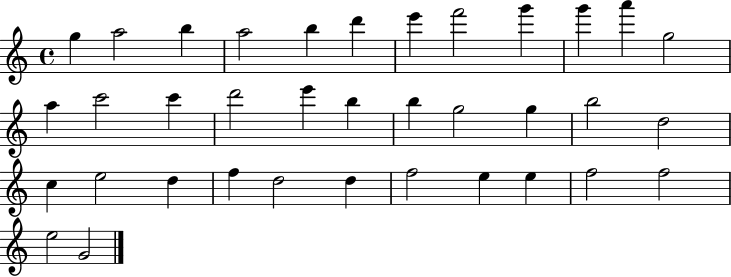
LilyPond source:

{
  \clef treble
  \time 4/4
  \defaultTimeSignature
  \key c \major
  g''4 a''2 b''4 | a''2 b''4 d'''4 | e'''4 f'''2 g'''4 | g'''4 a'''4 g''2 | \break a''4 c'''2 c'''4 | d'''2 e'''4 b''4 | b''4 g''2 g''4 | b''2 d''2 | \break c''4 e''2 d''4 | f''4 d''2 d''4 | f''2 e''4 e''4 | f''2 f''2 | \break e''2 g'2 | \bar "|."
}